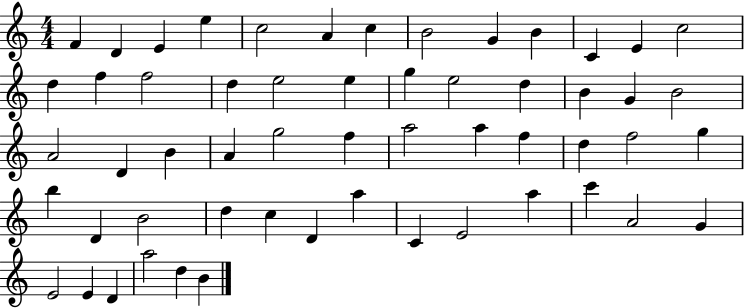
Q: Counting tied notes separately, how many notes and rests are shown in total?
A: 56